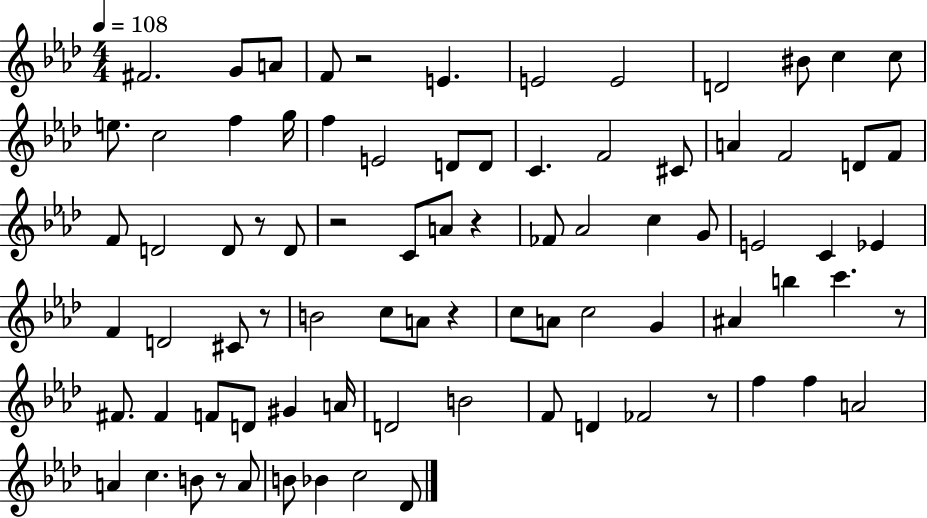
X:1
T:
M:4/4
L:1/8
Q:1/4=108
K:Ab
^F6 G =A | F z4 =E3 | =E4 =E4 | =D4 ^B c2 c |
=e3/2 c4 f2 g/2 | f2 =E4 =D =D | C3 F4 ^C | =A2 F4 =D F |
F =D4 =D z =D | z4 C =A z2 | _F A4 c2 G | =E4 C2 _E2 |
F2 =D4 ^C z | =B4 c =A z2 | c =A c4 G2 | ^A2 =b2 c'3 z |
^F3/2 ^F2 =F =D ^G2 =A/2 | =D4 =B4 | F =D2 _F4 z | f2 f2 =A4 |
=A2 c3 =B z =A | =B _B2 c4 D |]